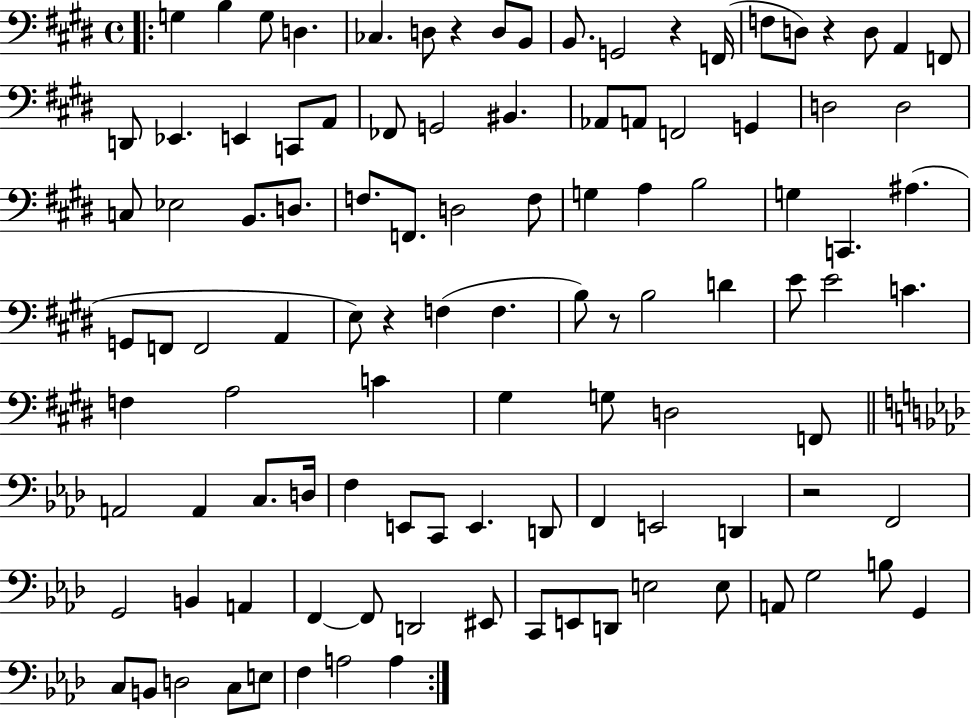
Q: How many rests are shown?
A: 6